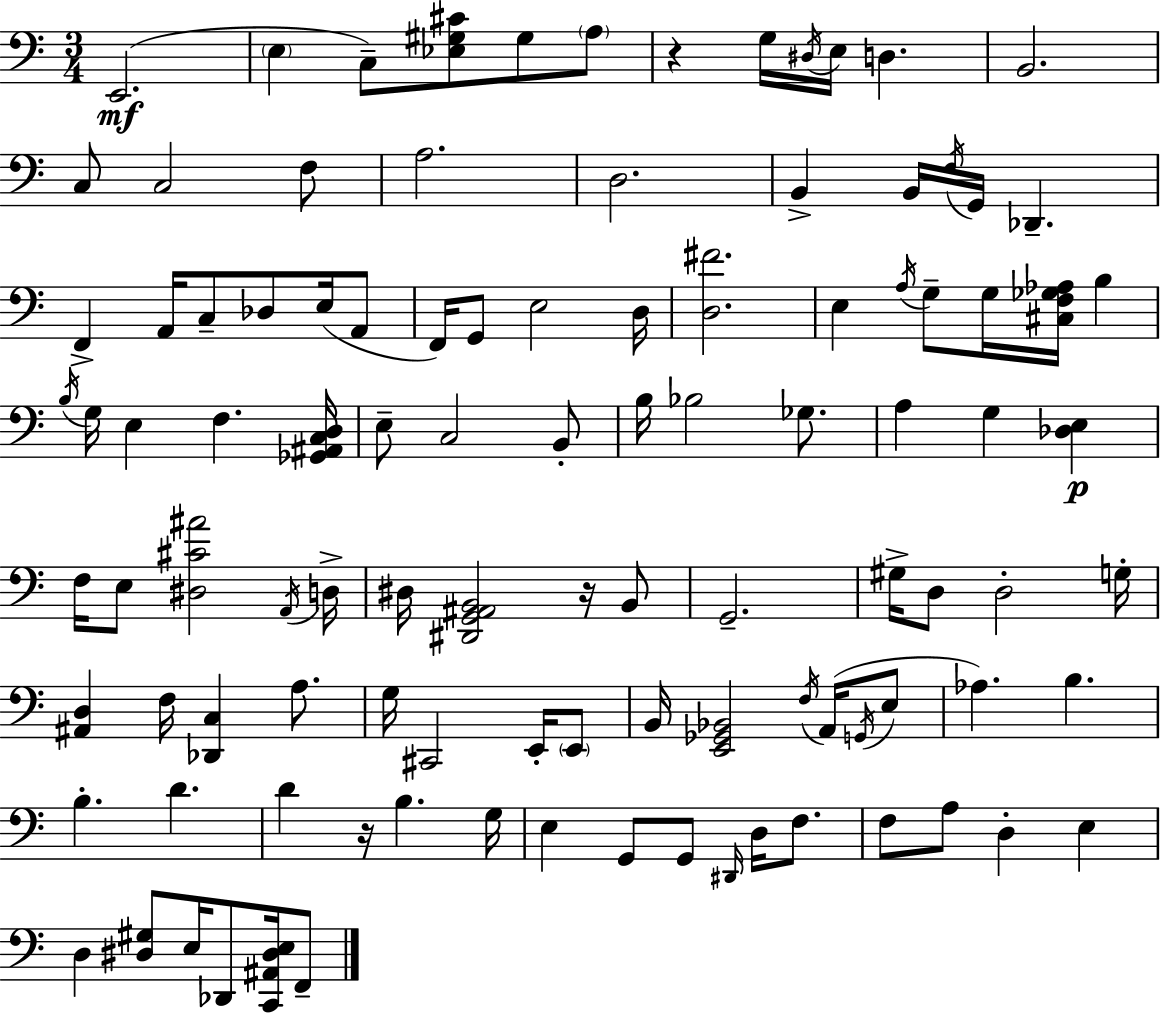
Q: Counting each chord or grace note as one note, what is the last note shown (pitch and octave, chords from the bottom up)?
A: F2